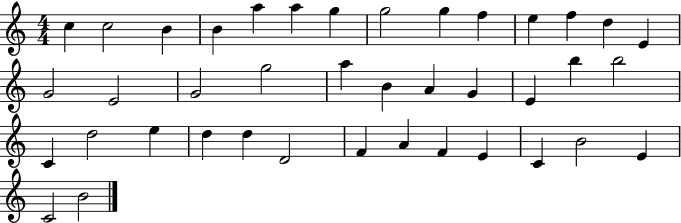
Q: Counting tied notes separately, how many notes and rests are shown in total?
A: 40